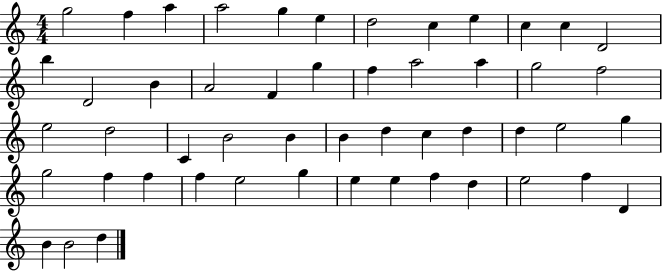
X:1
T:
M:4/4
L:1/8
K:C
g4 f2 a2 | a4 g2 e2 | d4 c2 e2 | c2 c2 D4 |
b2 D4 B2 | A4 F2 g2 | f2 a4 a2 | g4 f4 |
e4 d4 | C2 B4 B2 | B2 d2 c2 d2 | d2 e4 g2 |
g4 f2 f2 | f2 e4 g2 | e2 e2 f2 d2 | e4 f2 D2 |
B2 B4 d2 |]